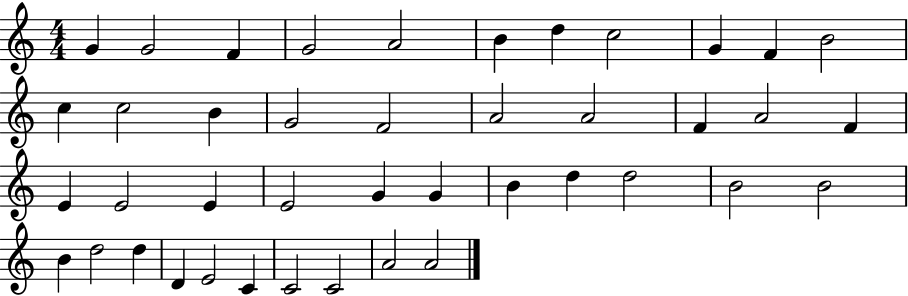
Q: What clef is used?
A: treble